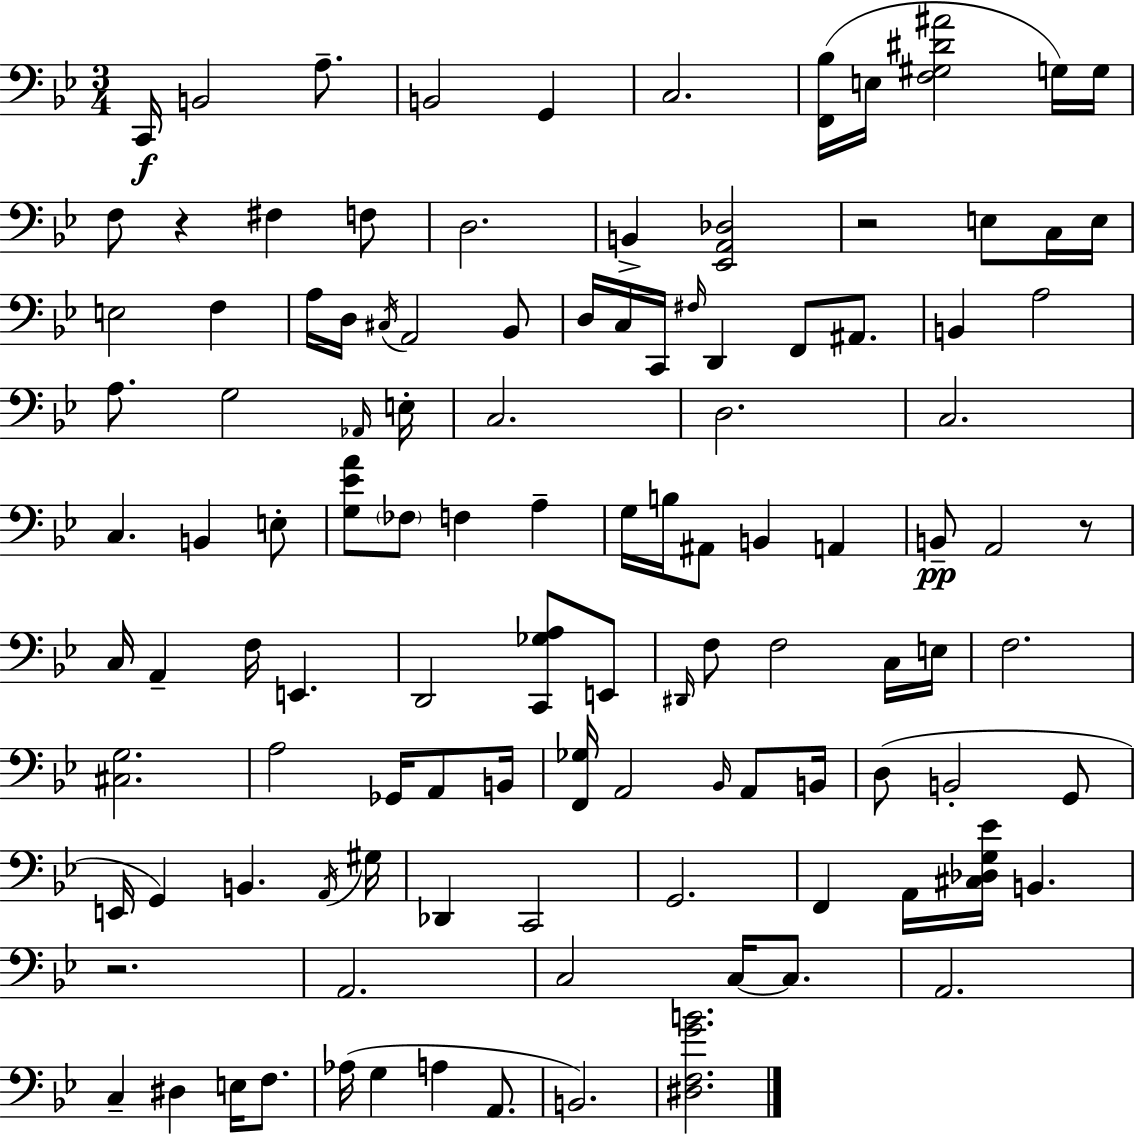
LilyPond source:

{
  \clef bass
  \numericTimeSignature
  \time 3/4
  \key bes \major
  c,16\f b,2 a8.-- | b,2 g,4 | c2. | <f, bes>16( e16 <f gis dis' ais'>2 g16) g16 | \break f8 r4 fis4 f8 | d2. | b,4-> <ees, a, des>2 | r2 e8 c16 e16 | \break e2 f4 | a16 d16 \acciaccatura { cis16 } a,2 bes,8 | d16 c16 c,16 \grace { fis16 } d,4 f,8 ais,8. | b,4 a2 | \break a8. g2 \grace { aes,16 } e16-. | c2. | d2. | c2. | \break c4. b,4 e8-. | <g ees' a'>8 \parenthesize fes8 f4 a4-- | g16 b16 ais,8 b,4 a,4 | b,8--\pp a,2 r8 | \break c16 a,4-- f16 e,4. | d,2 <c, ges a>8 e,8 | \grace { dis,16 } f8 f2 c16 e16 | f2. | \break <cis g>2. | a2 ges,16 a,8 b,16 | <f, ges>16 a,2 \grace { bes,16 } a,8 b,16 | d8( b,2-. g,8 | \break e,16 g,4) b,4. \acciaccatura { a,16 } gis16 | des,4 c,2 | g,2. | f,4 a,16 <cis des g ees'>16 b,4. | \break r2. | a,2. | c2 c16~ c8. | a,2. | \break c4-- dis4 e16 f8. | aes16( g4 a4 a,8. | b,2.) | <dis f g' b'>2. | \break \bar "|."
}